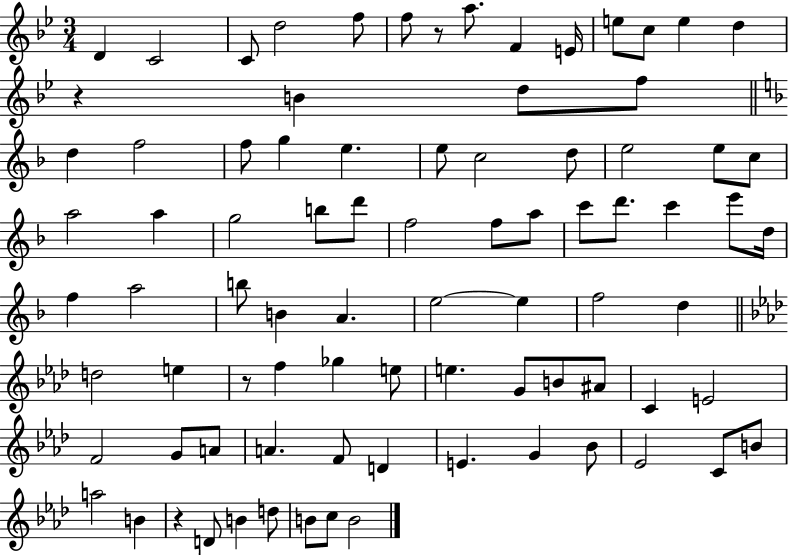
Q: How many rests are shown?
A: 4